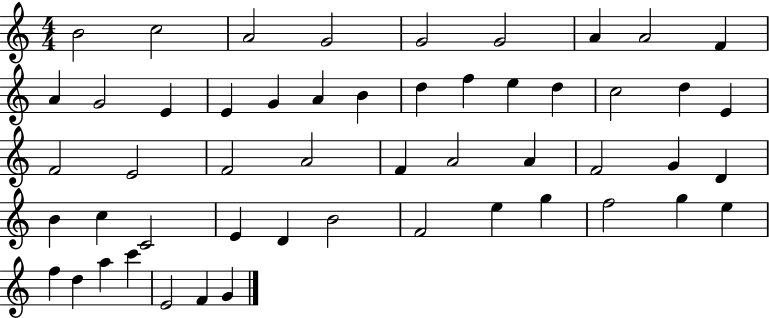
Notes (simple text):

B4/h C5/h A4/h G4/h G4/h G4/h A4/q A4/h F4/q A4/q G4/h E4/q E4/q G4/q A4/q B4/q D5/q F5/q E5/q D5/q C5/h D5/q E4/q F4/h E4/h F4/h A4/h F4/q A4/h A4/q F4/h G4/q D4/q B4/q C5/q C4/h E4/q D4/q B4/h F4/h E5/q G5/q F5/h G5/q E5/q F5/q D5/q A5/q C6/q E4/h F4/q G4/q